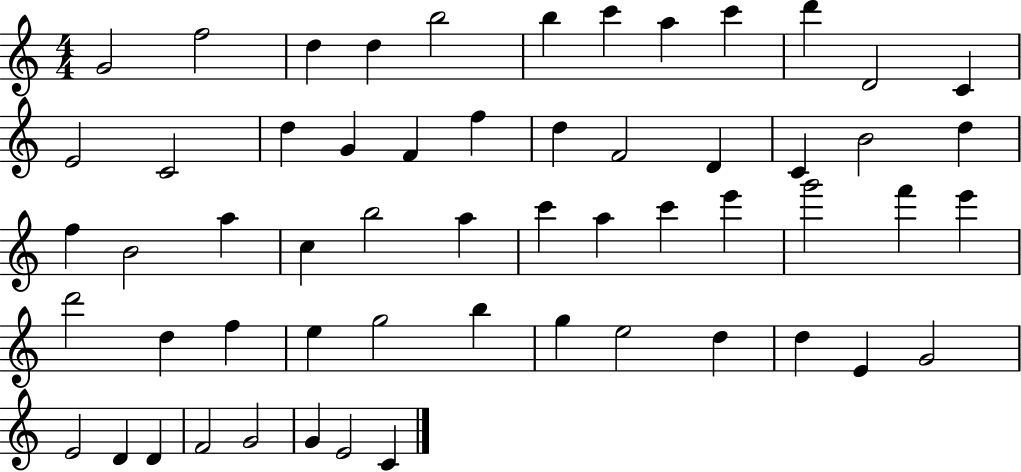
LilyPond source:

{
  \clef treble
  \numericTimeSignature
  \time 4/4
  \key c \major
  g'2 f''2 | d''4 d''4 b''2 | b''4 c'''4 a''4 c'''4 | d'''4 d'2 c'4 | \break e'2 c'2 | d''4 g'4 f'4 f''4 | d''4 f'2 d'4 | c'4 b'2 d''4 | \break f''4 b'2 a''4 | c''4 b''2 a''4 | c'''4 a''4 c'''4 e'''4 | g'''2 f'''4 e'''4 | \break d'''2 d''4 f''4 | e''4 g''2 b''4 | g''4 e''2 d''4 | d''4 e'4 g'2 | \break e'2 d'4 d'4 | f'2 g'2 | g'4 e'2 c'4 | \bar "|."
}